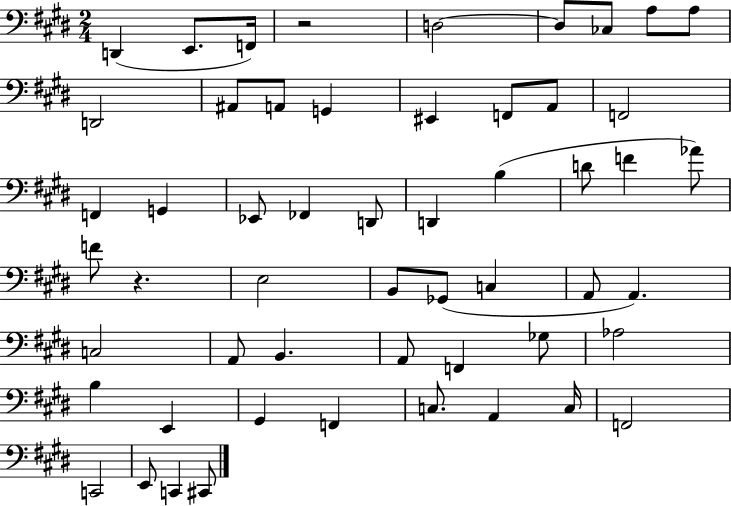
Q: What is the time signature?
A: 2/4